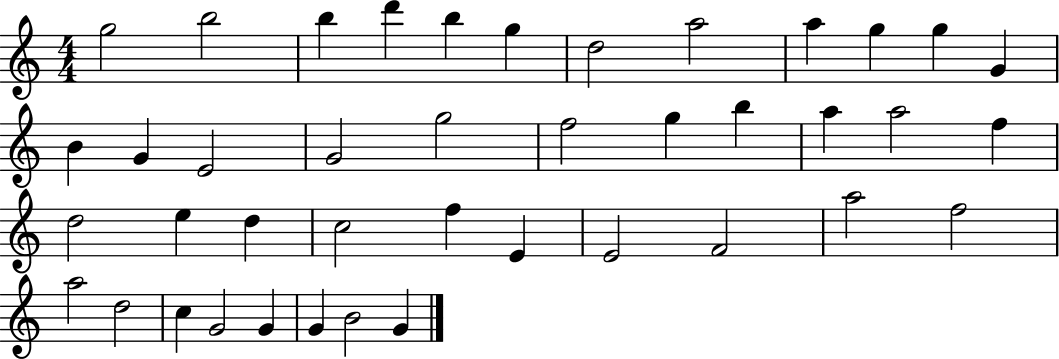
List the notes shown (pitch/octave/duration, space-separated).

G5/h B5/h B5/q D6/q B5/q G5/q D5/h A5/h A5/q G5/q G5/q G4/q B4/q G4/q E4/h G4/h G5/h F5/h G5/q B5/q A5/q A5/h F5/q D5/h E5/q D5/q C5/h F5/q E4/q E4/h F4/h A5/h F5/h A5/h D5/h C5/q G4/h G4/q G4/q B4/h G4/q